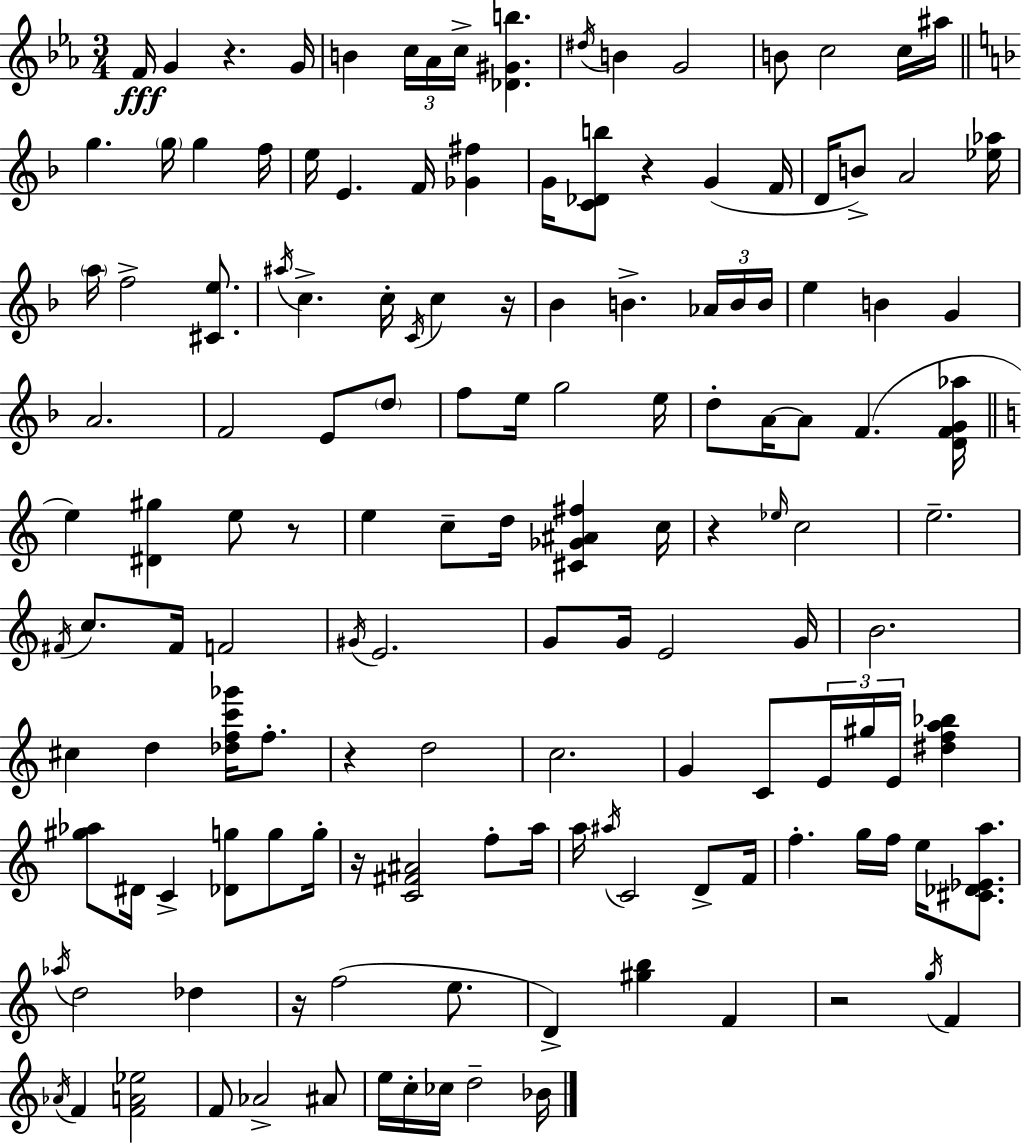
{
  \clef treble
  \numericTimeSignature
  \time 3/4
  \key c \minor
  f'16\fff g'4 r4. g'16 | b'4 \tuplet 3/2 { c''16 aes'16 c''16-> } <des' gis' b''>4. | \acciaccatura { dis''16 } b'4 g'2 | b'8 c''2 c''16 ais''16 | \break \bar "||" \break \key f \major g''4. \parenthesize g''16 g''4 f''16 | e''16 e'4. f'16 <ges' fis''>4 | g'16 <c' des' b''>8 r4 g'4( f'16 | d'16 b'8->) a'2 <ees'' aes''>16 | \break \parenthesize a''16 f''2-> <cis' e''>8. | \acciaccatura { ais''16 } c''4.-> c''16-. \acciaccatura { c'16 } c''4 r16 | bes'4 b'4.-> \tuplet 3/2 { aes'16 b'16 b'16 } | e''4 b'4 g'4 | \break a'2. | f'2 e'8 \parenthesize d''8 | f''8 e''16 g''2 e''16 | d''8-. a'16~ a'8 f'4.( <d' f' g' aes''>16 | \break \bar "||" \break \key a \minor e''4) <dis' gis''>4 e''8 r8 | e''4 c''8-- d''16 <cis' ges' ais' fis''>4 c''16 | r4 \grace { ees''16 } c''2 | e''2.-- | \break \acciaccatura { fis'16 } c''8. fis'16 f'2 | \acciaccatura { gis'16 } e'2. | g'8 g'16 e'2 g'16 | b'2. | \break cis''4 d''4 <des'' f'' c''' ges'''>16 f''8.-. | r4 d''2 | c''2. | g'4 c'8 \tuplet 3/2 { e'16 gis''16 e'16 } <dis'' f'' a'' bes''>4 | \break <gis'' aes''>8 dis'16 c'4-> <des' g''>8 g''8 g''16-. | r16 <c' fis' ais'>2 f''8-. a''16 | a''16 \acciaccatura { ais''16 } c'2 d'8-> f'16 | f''4.-. g''16 f''16 e''16 <cis' des' ees' a''>8. | \break \acciaccatura { aes''16 } d''2 des''4 | r16 f''2( e''8. | d'4->) <gis'' b''>4 f'4 | r2 \acciaccatura { g''16 } f'4 | \break \acciaccatura { aes'16 } f'4 <f' a' ees''>2 | f'8 aes'2-> ais'8 | e''16 c''16-. ces''16 d''2-- bes'16 | \bar "|."
}